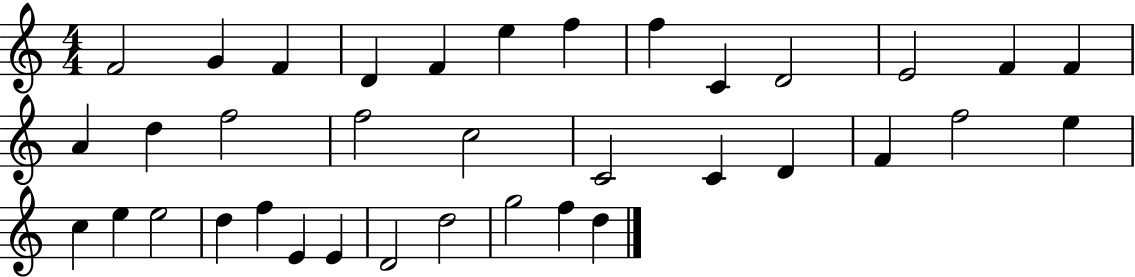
{
  \clef treble
  \numericTimeSignature
  \time 4/4
  \key c \major
  f'2 g'4 f'4 | d'4 f'4 e''4 f''4 | f''4 c'4 d'2 | e'2 f'4 f'4 | \break a'4 d''4 f''2 | f''2 c''2 | c'2 c'4 d'4 | f'4 f''2 e''4 | \break c''4 e''4 e''2 | d''4 f''4 e'4 e'4 | d'2 d''2 | g''2 f''4 d''4 | \break \bar "|."
}